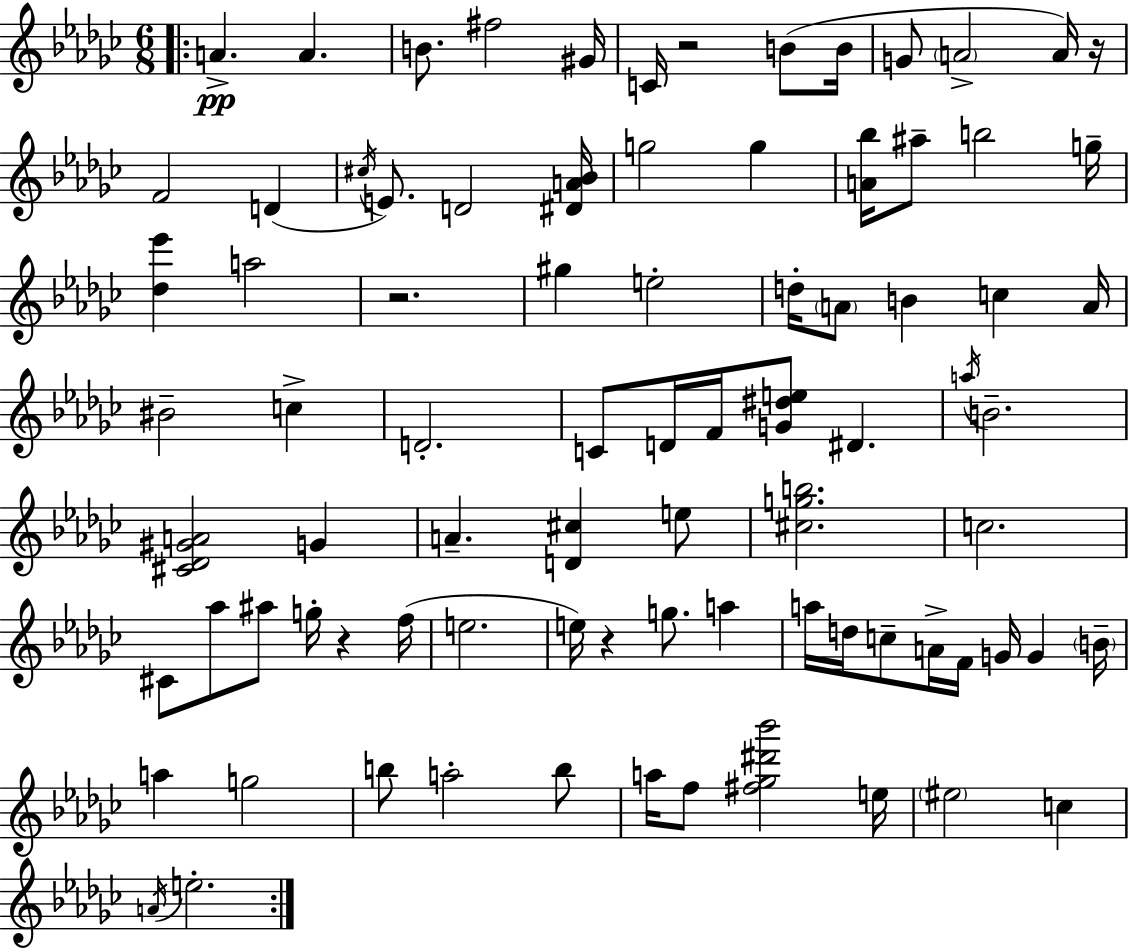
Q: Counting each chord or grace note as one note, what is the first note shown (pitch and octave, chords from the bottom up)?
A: A4